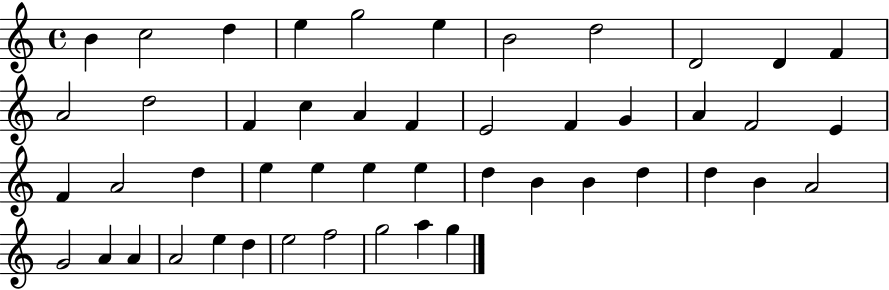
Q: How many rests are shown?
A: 0